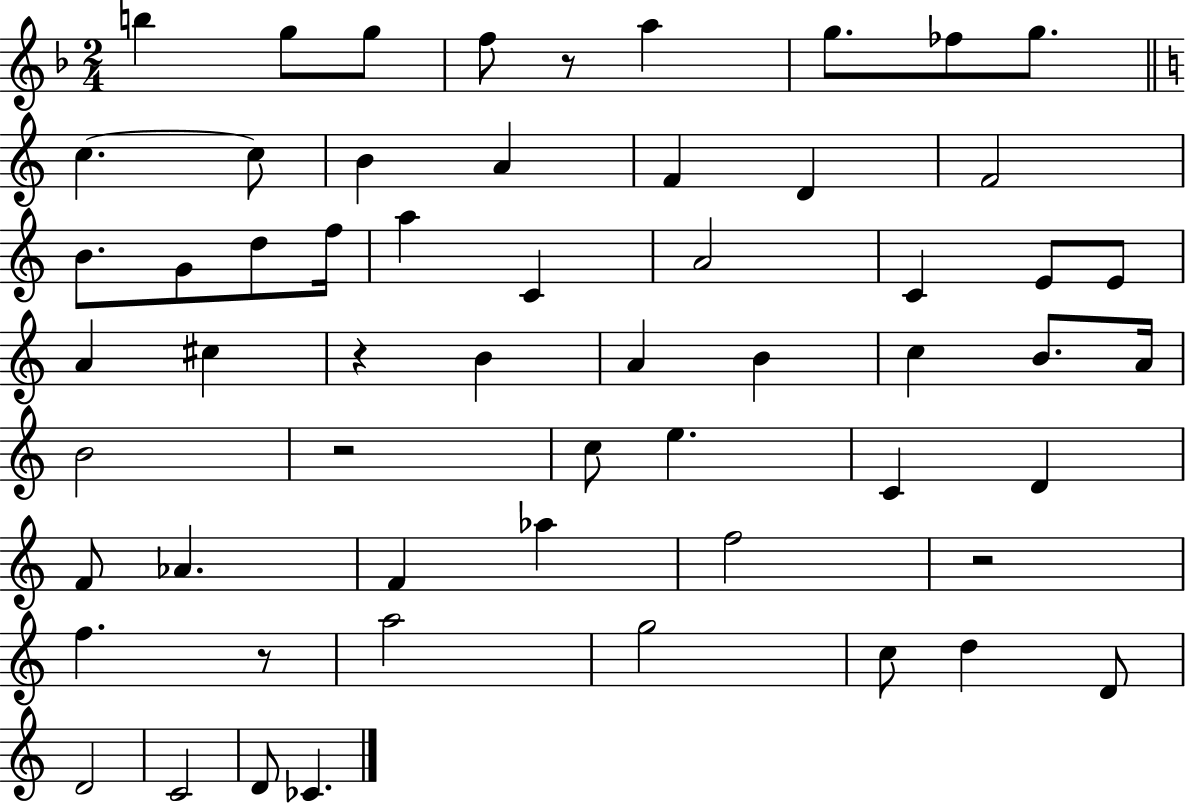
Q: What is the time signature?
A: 2/4